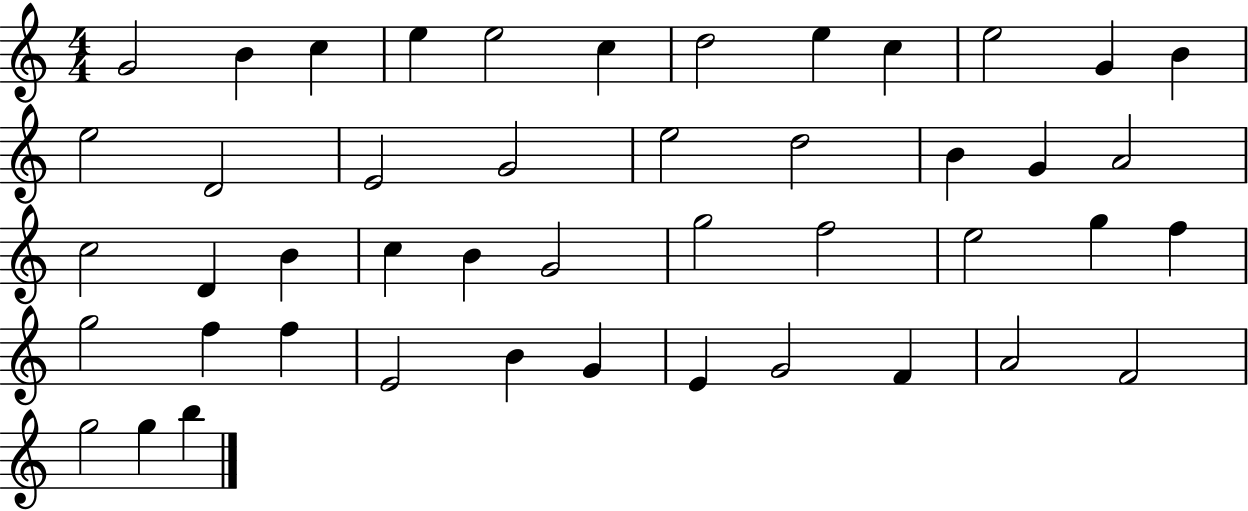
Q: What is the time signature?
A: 4/4